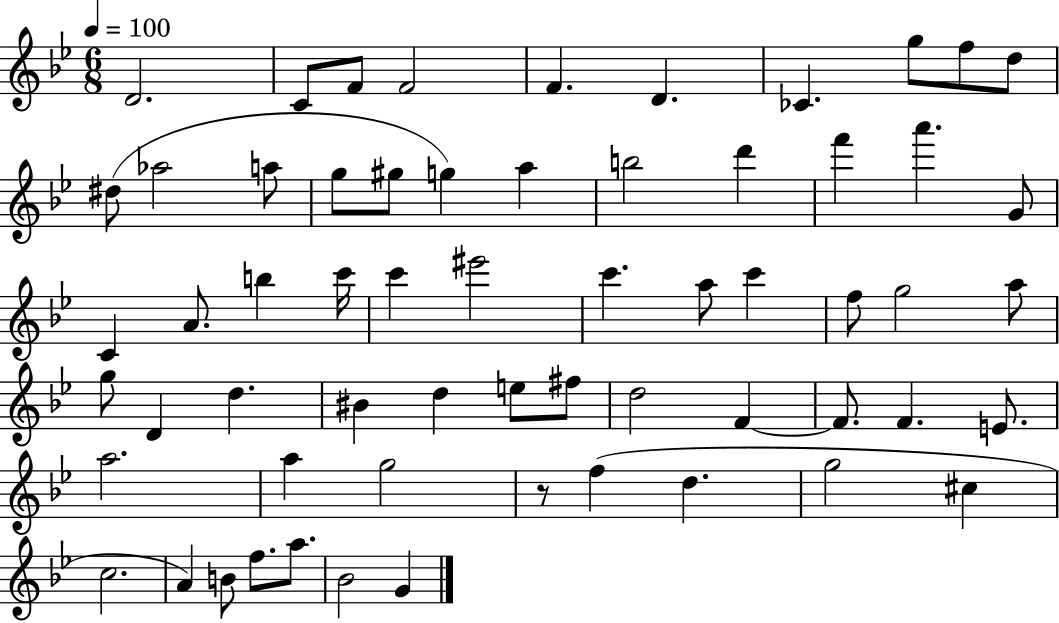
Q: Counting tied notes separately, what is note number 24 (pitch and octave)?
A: A4